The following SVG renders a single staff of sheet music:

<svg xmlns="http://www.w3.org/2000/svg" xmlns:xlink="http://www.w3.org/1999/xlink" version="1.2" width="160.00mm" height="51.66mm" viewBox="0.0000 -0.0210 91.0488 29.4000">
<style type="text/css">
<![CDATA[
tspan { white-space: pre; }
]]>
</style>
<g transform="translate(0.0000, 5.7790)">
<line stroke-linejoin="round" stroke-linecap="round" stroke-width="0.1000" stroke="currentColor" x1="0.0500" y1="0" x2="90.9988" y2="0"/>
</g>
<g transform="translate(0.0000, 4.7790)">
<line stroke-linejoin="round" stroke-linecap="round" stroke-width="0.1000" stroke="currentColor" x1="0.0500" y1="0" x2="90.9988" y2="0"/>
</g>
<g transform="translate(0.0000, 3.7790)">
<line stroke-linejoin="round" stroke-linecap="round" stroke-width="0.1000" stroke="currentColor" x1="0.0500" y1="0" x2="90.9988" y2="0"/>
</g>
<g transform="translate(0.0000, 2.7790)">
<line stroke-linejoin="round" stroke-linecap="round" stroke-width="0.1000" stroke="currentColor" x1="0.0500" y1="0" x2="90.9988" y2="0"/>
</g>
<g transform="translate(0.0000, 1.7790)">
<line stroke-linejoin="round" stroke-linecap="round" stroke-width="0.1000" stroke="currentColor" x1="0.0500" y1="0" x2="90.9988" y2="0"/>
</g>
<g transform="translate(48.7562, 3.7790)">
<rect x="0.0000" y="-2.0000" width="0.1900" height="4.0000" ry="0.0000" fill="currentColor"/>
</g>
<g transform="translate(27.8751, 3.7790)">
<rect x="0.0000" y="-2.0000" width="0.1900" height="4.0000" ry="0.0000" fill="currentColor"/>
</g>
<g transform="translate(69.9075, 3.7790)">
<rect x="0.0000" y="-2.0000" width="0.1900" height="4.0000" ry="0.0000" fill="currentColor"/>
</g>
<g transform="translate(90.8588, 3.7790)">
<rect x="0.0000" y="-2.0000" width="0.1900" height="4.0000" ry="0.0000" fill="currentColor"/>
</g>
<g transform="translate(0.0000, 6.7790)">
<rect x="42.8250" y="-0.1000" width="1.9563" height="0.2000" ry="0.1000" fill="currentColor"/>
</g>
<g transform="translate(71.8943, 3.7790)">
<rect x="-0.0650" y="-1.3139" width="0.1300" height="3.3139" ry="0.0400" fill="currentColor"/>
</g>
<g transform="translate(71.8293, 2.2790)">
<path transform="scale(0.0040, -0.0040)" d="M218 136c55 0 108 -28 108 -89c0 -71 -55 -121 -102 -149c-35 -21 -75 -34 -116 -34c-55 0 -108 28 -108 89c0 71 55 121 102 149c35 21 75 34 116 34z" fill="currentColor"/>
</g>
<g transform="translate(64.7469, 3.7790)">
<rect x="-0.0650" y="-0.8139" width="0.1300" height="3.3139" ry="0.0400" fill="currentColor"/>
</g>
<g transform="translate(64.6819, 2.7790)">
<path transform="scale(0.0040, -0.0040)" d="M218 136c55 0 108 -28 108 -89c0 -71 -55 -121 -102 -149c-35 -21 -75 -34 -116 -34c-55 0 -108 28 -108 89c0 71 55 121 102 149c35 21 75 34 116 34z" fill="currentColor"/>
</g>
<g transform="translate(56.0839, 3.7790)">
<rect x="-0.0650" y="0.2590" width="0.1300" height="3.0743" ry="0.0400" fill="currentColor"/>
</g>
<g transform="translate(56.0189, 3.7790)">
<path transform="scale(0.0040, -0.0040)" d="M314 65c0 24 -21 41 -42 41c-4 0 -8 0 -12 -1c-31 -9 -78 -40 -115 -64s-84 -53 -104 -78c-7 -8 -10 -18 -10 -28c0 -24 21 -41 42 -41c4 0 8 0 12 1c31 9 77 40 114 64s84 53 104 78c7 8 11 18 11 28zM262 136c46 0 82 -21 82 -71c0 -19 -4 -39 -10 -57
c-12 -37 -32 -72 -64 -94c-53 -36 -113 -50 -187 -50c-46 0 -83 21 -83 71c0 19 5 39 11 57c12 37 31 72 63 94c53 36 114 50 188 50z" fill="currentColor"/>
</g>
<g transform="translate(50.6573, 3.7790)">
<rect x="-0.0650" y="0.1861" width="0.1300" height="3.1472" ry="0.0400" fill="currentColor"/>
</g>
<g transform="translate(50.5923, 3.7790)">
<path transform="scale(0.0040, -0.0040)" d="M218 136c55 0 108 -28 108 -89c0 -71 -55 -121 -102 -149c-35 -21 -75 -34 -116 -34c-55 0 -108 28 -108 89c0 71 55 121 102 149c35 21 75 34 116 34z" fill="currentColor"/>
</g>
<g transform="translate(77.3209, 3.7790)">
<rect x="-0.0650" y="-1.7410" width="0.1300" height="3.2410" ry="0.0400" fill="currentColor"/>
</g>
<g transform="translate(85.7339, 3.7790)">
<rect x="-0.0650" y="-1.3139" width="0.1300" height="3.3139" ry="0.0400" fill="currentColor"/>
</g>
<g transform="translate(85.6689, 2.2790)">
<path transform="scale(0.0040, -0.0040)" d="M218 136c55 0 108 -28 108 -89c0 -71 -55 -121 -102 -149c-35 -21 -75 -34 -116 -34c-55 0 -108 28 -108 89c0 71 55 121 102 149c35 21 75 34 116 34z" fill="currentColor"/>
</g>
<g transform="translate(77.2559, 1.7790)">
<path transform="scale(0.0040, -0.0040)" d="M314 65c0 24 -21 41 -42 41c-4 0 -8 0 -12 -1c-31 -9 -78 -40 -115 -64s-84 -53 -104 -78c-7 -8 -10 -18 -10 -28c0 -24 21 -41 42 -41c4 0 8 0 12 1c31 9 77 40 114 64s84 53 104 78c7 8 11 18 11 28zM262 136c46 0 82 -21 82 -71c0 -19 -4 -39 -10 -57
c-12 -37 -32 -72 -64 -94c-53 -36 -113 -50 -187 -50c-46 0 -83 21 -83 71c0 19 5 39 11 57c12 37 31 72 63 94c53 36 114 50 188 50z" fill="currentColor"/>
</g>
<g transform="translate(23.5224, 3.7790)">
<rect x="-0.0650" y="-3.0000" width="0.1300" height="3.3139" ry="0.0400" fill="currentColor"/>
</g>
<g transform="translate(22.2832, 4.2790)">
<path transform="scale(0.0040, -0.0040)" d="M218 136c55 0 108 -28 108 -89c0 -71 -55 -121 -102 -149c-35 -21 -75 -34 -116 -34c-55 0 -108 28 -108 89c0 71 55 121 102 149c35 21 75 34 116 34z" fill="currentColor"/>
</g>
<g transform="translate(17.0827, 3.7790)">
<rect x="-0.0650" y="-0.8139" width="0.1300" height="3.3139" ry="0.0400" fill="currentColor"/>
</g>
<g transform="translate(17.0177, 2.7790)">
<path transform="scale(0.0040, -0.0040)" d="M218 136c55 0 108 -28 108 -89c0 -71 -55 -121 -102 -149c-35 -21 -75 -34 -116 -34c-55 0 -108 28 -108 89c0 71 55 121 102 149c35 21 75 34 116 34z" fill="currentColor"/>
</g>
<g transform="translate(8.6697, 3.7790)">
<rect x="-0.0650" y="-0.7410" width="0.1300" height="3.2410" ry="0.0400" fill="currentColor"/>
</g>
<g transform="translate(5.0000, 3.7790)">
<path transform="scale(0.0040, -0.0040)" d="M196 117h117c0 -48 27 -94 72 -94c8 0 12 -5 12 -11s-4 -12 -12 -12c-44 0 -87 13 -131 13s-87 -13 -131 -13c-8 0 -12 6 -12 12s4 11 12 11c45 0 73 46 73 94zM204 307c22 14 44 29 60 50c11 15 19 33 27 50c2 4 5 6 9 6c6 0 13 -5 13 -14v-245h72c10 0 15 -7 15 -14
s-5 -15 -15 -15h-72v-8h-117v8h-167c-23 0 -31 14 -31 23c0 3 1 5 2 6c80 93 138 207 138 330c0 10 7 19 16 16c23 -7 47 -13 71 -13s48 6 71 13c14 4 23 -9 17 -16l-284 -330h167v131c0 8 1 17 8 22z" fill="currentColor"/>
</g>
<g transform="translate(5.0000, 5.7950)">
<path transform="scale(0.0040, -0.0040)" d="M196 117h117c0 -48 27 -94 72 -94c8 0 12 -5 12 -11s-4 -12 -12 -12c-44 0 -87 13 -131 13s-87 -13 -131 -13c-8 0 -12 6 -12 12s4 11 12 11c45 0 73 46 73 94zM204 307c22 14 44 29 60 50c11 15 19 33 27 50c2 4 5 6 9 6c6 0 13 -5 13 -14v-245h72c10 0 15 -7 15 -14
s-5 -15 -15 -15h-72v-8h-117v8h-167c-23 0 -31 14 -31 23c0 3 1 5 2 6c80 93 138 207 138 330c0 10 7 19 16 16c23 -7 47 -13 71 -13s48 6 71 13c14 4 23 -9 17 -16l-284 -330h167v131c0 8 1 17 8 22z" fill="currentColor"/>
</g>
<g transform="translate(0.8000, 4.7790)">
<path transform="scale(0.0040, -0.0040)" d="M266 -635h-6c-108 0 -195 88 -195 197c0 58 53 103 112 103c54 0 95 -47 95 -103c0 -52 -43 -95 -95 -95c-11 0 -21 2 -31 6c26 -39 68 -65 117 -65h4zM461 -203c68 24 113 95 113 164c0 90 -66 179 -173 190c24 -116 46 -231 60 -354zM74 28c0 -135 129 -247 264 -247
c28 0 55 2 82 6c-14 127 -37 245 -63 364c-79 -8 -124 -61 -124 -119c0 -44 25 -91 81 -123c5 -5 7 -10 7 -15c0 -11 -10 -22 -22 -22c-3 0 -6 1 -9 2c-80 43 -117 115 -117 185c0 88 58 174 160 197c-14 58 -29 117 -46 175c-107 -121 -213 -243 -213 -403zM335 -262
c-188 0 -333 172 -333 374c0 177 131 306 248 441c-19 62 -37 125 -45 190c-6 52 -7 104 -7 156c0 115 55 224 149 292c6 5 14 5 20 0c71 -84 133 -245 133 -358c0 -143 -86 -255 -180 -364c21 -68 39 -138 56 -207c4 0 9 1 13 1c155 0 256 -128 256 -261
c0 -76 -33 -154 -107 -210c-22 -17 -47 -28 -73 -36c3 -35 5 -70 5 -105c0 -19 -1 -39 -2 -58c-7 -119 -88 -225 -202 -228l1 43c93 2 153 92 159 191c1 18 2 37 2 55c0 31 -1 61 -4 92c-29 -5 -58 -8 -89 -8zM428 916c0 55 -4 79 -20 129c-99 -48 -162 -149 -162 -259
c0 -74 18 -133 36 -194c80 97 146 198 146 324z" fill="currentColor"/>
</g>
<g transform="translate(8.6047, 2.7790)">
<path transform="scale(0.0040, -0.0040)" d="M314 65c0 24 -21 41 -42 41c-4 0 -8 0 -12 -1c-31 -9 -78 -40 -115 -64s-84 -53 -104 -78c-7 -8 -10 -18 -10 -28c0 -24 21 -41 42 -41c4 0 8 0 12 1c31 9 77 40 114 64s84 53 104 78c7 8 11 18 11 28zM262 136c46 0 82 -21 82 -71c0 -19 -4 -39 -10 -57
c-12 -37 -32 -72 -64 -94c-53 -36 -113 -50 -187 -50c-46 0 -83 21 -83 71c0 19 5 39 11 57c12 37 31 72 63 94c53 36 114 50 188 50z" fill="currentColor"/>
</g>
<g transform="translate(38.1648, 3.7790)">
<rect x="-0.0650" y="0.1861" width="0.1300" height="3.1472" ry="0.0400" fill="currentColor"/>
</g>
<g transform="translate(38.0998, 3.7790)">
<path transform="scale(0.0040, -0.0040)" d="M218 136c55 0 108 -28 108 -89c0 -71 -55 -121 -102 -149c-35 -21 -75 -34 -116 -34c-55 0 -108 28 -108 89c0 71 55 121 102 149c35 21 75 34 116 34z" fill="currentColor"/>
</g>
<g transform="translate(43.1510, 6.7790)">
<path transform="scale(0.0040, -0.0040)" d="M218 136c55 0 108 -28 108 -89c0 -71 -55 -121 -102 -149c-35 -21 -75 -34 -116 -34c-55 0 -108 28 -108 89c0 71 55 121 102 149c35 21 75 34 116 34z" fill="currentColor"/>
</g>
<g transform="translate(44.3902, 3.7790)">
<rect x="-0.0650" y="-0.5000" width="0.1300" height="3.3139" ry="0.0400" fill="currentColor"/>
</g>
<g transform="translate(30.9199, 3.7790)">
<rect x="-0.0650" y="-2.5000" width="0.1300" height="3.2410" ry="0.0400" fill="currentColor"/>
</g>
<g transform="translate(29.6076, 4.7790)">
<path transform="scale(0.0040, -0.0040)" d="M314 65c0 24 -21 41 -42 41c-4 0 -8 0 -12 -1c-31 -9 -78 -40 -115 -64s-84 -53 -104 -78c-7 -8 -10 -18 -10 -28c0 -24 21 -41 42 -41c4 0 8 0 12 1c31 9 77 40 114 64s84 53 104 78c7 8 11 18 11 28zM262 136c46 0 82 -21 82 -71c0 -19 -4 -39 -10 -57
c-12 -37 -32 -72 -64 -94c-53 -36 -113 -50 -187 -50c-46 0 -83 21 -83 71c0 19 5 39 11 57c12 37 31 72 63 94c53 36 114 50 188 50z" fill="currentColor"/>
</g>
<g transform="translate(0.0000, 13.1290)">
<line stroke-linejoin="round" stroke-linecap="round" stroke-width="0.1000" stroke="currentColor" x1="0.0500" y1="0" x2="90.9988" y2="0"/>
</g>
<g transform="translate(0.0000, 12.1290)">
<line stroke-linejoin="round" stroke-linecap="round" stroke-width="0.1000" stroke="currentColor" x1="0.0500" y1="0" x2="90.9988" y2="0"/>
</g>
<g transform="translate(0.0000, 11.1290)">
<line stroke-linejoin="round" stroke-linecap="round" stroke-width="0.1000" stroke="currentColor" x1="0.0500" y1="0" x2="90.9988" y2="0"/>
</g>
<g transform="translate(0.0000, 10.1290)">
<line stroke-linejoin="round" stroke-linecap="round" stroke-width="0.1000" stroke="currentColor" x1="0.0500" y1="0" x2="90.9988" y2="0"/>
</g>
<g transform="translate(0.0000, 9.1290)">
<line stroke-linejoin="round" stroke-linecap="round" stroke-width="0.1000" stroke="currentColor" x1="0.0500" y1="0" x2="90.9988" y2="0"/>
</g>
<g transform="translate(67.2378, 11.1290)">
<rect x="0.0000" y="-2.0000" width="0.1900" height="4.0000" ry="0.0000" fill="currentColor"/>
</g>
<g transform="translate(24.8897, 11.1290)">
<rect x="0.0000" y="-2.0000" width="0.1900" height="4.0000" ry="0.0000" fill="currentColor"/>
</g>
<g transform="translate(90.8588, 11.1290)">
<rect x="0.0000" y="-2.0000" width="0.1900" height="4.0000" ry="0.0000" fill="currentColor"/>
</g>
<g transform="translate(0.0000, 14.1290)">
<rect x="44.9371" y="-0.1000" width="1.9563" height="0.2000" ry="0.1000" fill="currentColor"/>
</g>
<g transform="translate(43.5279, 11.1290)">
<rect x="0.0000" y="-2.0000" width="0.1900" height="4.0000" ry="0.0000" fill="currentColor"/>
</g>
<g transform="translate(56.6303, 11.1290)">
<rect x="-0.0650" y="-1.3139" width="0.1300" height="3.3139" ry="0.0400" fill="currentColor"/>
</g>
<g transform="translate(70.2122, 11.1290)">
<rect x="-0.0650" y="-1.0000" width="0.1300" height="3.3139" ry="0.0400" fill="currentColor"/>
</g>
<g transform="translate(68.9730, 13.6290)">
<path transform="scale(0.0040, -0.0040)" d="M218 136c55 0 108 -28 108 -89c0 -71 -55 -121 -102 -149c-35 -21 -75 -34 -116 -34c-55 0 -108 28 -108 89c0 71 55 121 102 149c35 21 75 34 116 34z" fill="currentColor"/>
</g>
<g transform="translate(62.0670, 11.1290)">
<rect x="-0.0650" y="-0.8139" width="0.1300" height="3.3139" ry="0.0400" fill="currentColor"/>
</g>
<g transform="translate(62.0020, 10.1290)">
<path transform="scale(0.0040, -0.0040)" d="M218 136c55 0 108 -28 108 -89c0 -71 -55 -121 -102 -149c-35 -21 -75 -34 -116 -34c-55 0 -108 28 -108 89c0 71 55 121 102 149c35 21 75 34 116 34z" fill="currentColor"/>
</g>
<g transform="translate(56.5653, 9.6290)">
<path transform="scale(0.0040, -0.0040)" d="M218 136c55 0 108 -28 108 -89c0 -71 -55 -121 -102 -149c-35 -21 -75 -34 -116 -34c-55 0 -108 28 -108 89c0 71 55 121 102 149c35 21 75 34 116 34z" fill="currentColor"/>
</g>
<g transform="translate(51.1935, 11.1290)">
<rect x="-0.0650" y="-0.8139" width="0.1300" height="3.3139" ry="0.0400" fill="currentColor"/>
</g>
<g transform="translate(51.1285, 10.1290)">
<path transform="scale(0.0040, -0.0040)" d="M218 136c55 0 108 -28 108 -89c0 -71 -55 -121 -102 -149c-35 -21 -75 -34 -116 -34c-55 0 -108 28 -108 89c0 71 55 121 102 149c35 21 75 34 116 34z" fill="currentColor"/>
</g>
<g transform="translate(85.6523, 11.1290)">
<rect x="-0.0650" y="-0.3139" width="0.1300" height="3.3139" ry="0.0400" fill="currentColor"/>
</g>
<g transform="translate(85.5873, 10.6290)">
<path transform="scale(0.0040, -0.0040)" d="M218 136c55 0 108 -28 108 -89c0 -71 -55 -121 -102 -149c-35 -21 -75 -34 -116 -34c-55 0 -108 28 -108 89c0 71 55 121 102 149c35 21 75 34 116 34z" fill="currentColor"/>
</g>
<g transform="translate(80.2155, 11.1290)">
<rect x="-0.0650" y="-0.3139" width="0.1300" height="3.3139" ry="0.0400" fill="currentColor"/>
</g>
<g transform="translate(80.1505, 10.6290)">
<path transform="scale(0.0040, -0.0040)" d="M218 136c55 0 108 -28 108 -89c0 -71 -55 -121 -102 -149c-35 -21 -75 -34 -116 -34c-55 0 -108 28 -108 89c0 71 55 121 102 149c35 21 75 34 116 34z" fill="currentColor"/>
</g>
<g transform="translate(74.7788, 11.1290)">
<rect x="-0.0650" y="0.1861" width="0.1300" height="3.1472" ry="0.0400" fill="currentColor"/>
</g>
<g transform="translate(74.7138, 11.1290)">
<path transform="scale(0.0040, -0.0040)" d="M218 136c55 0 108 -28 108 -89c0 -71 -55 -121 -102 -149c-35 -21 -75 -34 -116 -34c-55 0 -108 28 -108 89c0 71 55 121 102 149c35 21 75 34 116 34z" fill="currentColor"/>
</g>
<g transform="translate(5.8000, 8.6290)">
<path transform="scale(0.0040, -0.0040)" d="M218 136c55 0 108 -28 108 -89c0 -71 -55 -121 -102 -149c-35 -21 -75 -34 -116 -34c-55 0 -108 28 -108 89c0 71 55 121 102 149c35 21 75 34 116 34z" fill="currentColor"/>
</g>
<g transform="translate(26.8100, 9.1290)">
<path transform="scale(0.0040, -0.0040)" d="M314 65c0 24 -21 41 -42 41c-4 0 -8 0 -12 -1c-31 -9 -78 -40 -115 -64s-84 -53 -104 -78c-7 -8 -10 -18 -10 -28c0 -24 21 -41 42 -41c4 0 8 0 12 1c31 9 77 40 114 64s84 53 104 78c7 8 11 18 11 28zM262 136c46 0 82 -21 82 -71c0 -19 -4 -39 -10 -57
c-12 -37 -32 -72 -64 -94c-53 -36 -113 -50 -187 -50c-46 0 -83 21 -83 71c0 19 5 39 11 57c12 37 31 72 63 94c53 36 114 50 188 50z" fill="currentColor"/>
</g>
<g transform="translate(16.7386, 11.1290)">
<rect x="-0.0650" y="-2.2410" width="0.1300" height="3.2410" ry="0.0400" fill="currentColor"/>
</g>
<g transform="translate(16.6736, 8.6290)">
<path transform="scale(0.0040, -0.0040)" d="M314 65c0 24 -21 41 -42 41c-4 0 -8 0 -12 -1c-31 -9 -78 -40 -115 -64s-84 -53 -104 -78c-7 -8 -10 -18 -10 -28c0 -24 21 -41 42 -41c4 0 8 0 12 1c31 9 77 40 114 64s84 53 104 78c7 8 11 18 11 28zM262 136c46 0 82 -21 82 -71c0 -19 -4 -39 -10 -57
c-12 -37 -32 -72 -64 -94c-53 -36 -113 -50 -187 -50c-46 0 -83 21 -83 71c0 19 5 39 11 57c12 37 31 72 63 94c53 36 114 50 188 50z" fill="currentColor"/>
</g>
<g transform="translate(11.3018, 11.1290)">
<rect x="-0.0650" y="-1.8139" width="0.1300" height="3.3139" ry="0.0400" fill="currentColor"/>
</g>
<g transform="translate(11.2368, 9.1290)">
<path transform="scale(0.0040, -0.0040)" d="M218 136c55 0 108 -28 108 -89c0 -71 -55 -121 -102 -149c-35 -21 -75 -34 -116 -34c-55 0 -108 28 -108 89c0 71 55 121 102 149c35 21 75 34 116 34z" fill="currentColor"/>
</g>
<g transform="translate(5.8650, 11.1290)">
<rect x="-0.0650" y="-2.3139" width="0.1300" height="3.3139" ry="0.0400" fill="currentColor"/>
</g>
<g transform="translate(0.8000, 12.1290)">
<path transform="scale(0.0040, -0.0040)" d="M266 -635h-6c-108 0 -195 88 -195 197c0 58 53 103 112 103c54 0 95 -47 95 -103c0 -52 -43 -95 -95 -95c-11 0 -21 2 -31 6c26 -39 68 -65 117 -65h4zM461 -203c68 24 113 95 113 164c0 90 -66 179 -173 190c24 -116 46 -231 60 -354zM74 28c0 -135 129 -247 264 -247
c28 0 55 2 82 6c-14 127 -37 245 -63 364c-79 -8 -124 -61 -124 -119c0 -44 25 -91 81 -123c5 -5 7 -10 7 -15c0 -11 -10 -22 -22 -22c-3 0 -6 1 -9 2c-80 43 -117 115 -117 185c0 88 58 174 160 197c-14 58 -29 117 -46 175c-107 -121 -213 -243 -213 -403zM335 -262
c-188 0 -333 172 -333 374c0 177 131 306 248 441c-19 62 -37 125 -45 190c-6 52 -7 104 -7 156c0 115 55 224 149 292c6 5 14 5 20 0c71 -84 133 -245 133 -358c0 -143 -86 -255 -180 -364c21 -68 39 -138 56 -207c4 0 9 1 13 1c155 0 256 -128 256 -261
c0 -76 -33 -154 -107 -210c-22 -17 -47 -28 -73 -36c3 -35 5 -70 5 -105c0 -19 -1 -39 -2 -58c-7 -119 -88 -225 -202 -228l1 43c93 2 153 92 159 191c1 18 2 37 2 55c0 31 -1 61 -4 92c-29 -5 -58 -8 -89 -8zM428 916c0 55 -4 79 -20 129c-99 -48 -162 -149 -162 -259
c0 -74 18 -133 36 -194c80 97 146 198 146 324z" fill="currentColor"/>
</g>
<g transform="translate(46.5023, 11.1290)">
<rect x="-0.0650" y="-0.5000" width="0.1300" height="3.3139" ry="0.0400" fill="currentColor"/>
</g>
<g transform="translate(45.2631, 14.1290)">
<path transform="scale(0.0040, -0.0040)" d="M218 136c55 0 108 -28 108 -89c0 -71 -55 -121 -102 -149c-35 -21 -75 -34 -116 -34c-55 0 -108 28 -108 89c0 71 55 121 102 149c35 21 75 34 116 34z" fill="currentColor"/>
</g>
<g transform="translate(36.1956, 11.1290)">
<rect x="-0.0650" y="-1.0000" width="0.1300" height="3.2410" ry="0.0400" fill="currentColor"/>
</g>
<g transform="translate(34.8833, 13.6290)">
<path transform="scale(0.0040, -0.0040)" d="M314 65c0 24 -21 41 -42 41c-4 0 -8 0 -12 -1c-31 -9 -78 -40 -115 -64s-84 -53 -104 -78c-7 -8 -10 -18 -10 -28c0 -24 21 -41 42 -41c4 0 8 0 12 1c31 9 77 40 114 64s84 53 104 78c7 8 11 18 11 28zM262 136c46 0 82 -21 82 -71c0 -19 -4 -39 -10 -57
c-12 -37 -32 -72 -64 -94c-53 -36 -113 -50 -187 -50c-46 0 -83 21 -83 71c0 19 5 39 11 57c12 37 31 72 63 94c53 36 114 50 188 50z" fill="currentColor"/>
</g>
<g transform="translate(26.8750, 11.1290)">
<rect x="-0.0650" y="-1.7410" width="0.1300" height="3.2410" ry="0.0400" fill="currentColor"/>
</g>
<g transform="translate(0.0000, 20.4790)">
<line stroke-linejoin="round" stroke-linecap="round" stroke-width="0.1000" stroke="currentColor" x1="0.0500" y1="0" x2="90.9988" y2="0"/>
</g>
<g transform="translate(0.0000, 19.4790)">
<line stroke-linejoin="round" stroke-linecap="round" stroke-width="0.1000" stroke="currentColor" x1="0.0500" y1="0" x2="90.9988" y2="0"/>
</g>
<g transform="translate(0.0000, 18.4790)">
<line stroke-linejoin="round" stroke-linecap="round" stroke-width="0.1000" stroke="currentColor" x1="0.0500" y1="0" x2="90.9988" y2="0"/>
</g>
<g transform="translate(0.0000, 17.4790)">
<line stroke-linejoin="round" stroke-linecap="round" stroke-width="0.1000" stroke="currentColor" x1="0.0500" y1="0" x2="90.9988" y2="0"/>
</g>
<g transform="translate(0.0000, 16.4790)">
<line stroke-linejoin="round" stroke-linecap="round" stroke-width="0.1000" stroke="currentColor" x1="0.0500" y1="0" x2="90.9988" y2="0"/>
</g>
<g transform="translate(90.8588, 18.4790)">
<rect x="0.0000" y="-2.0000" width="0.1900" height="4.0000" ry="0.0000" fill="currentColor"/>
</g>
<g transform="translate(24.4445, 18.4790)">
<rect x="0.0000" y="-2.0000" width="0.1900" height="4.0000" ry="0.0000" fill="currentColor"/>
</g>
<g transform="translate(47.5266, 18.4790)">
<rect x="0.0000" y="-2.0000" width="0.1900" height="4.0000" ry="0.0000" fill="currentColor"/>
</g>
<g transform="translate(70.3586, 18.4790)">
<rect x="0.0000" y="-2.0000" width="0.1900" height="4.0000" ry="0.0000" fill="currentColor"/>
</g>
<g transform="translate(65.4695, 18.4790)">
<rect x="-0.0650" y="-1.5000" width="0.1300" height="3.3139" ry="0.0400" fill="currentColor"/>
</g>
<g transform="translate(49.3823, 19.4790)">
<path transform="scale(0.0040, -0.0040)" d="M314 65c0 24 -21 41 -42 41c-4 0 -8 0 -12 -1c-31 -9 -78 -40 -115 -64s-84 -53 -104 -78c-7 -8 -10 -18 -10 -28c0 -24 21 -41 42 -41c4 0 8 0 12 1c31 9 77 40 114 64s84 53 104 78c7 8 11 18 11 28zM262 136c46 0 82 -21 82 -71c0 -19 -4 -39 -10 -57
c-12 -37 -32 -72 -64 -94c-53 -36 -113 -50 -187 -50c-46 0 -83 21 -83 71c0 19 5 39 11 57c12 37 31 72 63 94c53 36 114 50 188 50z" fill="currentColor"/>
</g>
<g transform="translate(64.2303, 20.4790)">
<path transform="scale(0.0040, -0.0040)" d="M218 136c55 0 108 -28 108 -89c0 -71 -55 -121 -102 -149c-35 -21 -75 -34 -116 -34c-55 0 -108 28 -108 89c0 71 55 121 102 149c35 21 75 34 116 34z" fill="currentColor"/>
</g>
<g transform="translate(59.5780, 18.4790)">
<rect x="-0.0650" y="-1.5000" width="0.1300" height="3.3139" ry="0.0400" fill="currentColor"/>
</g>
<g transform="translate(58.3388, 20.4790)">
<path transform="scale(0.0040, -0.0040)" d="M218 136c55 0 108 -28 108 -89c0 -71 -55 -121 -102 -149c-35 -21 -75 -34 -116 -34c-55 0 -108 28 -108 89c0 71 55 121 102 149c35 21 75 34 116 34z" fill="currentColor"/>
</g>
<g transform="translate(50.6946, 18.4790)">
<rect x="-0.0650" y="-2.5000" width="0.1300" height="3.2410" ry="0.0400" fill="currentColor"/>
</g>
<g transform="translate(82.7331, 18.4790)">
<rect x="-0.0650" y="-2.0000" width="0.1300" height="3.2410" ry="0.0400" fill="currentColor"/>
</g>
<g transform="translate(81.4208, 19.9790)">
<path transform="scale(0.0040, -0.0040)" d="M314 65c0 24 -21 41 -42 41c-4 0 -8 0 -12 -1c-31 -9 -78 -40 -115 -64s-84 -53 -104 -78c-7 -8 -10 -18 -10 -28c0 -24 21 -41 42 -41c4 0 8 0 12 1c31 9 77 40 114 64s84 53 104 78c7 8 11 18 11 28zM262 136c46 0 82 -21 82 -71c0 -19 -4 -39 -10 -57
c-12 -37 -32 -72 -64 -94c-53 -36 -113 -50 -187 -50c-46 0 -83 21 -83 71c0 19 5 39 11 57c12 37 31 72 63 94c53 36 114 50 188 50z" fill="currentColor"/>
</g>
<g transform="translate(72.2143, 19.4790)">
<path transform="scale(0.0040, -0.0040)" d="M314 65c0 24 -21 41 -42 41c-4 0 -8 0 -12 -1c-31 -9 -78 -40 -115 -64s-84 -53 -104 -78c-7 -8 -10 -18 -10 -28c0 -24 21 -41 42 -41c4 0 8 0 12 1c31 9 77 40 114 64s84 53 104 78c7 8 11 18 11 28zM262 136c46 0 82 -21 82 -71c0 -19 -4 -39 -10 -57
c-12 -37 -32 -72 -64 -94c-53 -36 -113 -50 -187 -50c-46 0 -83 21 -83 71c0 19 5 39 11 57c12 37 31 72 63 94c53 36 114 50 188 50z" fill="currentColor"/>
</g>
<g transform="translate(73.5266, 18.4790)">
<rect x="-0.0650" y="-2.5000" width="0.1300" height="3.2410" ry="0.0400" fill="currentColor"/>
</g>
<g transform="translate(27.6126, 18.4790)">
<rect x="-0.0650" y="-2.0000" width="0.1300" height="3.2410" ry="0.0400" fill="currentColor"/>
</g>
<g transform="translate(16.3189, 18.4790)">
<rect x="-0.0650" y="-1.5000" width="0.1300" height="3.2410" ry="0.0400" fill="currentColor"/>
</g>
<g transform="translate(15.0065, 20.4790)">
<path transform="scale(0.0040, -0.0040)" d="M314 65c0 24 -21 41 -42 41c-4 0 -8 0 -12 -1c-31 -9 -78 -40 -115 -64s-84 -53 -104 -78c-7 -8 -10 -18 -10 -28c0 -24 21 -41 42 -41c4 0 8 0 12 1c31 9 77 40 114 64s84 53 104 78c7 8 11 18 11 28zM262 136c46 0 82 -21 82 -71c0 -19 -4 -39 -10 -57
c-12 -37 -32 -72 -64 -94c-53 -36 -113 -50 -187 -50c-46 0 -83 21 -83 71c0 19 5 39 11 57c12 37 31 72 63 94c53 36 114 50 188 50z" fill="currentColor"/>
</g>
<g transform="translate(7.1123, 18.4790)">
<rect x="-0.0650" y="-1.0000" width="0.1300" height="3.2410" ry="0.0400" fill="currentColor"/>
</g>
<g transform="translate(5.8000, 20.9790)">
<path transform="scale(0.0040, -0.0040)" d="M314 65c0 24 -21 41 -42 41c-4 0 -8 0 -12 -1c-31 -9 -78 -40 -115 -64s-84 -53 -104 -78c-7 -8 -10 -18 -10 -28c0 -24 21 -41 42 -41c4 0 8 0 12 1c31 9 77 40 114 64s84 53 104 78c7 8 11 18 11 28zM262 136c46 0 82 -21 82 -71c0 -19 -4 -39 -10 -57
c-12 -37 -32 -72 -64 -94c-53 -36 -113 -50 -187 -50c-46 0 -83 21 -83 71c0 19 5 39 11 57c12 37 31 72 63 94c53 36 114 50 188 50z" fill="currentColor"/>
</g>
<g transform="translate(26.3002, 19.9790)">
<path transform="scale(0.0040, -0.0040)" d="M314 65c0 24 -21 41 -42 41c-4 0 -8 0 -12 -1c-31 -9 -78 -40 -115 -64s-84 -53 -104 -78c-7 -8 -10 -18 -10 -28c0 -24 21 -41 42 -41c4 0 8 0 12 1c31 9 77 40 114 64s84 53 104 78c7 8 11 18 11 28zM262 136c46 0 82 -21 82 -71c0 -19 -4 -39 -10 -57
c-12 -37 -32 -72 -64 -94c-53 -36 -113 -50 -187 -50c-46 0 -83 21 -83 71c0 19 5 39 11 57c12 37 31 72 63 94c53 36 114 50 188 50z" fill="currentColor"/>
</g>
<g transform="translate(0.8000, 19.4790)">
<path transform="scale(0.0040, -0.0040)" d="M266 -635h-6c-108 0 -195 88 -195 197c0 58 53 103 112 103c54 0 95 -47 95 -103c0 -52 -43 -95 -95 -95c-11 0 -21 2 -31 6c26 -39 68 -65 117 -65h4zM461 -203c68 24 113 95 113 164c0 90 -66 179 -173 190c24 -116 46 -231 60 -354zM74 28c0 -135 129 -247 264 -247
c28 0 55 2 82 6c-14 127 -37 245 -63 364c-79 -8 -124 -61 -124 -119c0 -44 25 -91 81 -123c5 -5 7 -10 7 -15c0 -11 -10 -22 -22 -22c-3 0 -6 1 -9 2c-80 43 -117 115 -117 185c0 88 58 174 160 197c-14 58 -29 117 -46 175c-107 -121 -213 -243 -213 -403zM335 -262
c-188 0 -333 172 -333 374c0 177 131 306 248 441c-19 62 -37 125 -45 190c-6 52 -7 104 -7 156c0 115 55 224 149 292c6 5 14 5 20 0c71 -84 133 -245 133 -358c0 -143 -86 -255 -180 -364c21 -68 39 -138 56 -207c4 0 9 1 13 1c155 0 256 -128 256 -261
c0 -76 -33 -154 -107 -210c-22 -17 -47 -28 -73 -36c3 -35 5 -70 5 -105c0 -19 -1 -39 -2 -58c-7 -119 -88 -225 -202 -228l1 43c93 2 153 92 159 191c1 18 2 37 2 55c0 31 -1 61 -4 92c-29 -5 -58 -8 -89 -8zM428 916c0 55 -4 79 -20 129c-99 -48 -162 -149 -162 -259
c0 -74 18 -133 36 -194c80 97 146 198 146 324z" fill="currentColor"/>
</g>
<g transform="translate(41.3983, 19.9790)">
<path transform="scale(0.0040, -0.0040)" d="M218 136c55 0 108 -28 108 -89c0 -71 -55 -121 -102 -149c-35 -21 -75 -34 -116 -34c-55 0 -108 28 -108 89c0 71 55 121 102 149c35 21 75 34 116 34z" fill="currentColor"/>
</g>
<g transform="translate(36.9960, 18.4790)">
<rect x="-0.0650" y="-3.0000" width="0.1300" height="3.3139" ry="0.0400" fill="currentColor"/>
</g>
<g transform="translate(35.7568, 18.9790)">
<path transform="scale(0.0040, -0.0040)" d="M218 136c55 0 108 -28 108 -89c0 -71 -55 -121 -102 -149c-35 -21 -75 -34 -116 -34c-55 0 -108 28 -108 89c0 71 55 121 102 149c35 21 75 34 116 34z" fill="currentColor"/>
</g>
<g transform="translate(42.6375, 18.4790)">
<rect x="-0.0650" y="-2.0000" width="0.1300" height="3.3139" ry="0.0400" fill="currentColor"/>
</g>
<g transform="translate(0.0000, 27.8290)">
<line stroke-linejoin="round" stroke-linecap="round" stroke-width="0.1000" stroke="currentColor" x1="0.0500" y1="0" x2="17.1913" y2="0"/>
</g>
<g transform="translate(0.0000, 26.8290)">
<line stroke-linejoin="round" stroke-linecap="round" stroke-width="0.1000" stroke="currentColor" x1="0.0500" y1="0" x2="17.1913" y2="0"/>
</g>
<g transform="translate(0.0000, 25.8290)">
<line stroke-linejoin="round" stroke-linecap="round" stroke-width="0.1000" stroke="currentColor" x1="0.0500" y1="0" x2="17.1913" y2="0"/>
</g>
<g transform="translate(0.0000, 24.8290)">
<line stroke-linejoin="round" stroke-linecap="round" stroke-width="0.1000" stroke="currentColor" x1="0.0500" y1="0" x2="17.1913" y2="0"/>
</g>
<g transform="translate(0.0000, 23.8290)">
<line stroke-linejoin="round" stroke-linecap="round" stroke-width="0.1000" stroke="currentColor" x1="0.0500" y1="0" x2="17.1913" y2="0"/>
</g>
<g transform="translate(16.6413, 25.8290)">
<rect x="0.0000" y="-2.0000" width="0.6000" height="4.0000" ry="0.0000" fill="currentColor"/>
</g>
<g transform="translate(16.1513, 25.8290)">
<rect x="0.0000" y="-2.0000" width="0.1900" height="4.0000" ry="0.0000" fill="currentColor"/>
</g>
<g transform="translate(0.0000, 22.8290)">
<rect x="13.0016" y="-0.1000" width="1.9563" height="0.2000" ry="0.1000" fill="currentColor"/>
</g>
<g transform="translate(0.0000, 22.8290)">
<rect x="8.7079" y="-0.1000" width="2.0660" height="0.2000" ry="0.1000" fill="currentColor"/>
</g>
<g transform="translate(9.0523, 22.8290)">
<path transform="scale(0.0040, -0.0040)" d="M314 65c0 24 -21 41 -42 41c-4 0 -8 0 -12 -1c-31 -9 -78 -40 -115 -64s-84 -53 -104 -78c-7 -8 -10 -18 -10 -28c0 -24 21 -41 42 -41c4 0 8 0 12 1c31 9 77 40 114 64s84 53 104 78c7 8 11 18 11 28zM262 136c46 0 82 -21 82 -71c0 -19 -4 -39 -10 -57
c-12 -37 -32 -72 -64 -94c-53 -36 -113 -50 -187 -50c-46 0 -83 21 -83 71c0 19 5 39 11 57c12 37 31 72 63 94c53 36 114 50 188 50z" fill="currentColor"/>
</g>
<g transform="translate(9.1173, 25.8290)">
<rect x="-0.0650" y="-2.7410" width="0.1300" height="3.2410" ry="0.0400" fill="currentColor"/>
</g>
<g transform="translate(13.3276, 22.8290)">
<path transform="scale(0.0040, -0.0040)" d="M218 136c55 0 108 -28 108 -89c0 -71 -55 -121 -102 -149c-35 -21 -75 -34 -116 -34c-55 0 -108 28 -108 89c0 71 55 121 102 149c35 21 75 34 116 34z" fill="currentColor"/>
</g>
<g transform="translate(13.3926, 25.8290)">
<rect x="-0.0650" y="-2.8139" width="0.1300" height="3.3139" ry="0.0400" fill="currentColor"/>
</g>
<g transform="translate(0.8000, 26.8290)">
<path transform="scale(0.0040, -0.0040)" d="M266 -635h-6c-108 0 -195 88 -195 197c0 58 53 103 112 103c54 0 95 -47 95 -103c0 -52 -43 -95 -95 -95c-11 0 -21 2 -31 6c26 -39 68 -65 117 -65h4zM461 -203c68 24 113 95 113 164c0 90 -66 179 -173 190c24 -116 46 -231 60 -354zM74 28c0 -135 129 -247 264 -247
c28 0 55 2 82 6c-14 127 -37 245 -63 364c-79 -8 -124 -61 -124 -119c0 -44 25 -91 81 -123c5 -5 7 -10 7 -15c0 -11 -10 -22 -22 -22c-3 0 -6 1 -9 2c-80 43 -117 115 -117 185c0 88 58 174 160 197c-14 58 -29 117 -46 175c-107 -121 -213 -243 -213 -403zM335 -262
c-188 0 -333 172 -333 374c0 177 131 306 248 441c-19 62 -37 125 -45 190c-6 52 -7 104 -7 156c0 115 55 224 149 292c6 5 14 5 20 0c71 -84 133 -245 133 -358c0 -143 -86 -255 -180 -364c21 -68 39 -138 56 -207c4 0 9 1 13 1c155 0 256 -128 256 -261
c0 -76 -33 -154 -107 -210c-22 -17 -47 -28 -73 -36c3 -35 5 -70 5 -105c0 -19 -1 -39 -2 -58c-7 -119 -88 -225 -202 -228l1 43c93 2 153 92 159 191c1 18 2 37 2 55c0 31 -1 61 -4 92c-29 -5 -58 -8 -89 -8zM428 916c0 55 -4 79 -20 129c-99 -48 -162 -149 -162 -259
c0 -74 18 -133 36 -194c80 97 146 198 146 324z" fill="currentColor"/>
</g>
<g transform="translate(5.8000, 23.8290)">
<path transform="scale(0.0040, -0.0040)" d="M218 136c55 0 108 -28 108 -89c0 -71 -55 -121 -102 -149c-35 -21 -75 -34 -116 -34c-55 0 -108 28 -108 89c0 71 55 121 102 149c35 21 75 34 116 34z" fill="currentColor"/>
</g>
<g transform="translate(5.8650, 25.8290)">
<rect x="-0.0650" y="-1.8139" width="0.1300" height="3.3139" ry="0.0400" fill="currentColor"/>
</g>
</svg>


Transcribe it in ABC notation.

X:1
T:
M:4/4
L:1/8
K:C
d4 d2 A2 | G4 B2 C2 | B2 B4 d2 | e2 f4 e2 |
g2 f2 g4 | f4 D4 | C2 d2 e2 d2 | D2 B2 c2 c2 |
D4 E4 | F4 A2 F2 | G4 E2 E2 | G4 F4 |
f2 a4 a2 |]